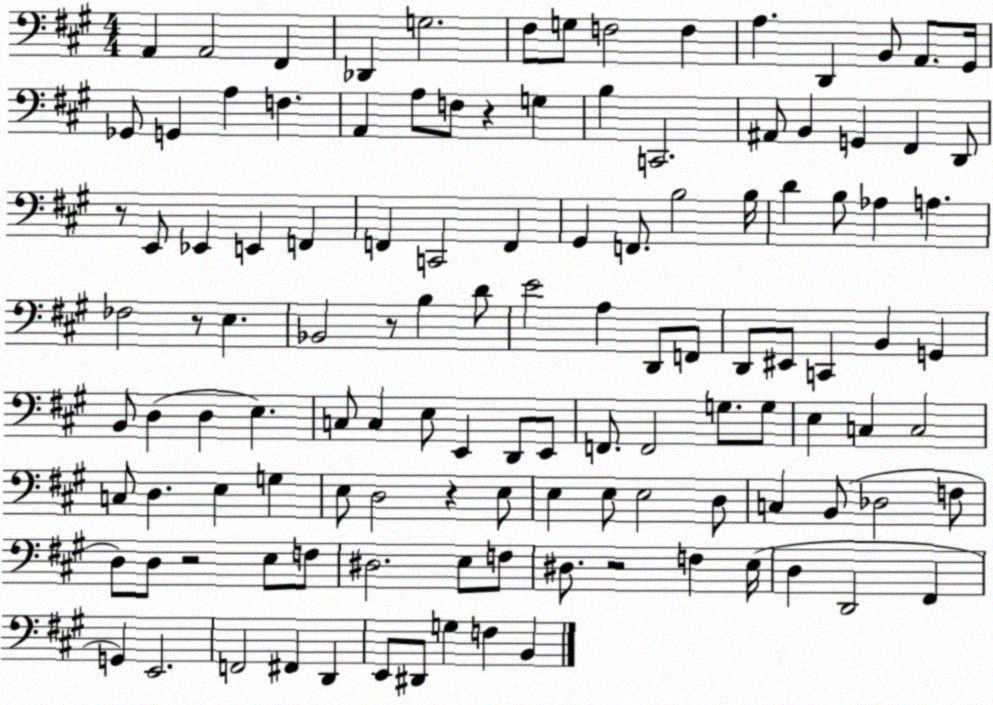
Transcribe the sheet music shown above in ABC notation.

X:1
T:
M:4/4
L:1/8
K:A clef=bass
A,,2 A,,4 F,,2 | _D,,2 =G,6 | F, =G, =F,4 =F,2 | A,3 D,,2 B,, A,,3/2 G,,/2 |
_G,, =G,,2 A,2 =F,3 | A,,2 A, =F, z2 =G,2 | B,2 =C,,6 | ^A,, B,,2 =G,,2 F,,2 D,, |
z E,, _E,,2 =E,,2 =F,,2 | =F,,2 =C,,4 =F,,2 | G,,2 =F,,3/2 B,4 B,/2 | D2 B, _A,2 =A,3 |
_F,4 z E,3 | _B,,4 z =B,2 D | E4 A,2 D,, =F,, | D,, ^E,, =C,,2 B,,2 =G,,2 |
B,, (D,2 D,2 E,3) | =C, =C,2 E, E,,2 D,, E,, | =F,,3/2 =F,,4 =G,3/2 =G, | E,2 =C,2 =C,4 |
=C, D,3 E,2 =G,2 | E, D,4 z2 E, | E,2 E, E,4 D, | =C,2 (B,, _D,4 =F, |
D,) D, z4 E, =F, | ^D,6 E, =F, | ^D,3/2 z4 =F,2 (E,/2 | D,2 D,,4 F,,2 |
=G,,2) E,,6 | =F,,4 ^F,,2 D,,2 | E,, ^D,, =G,2 =F,2 B,,2 |]